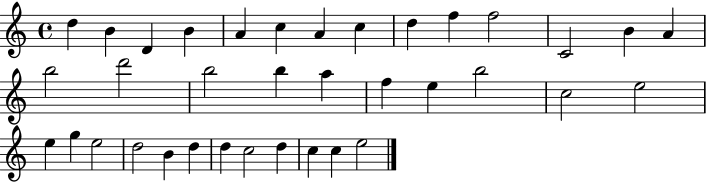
{
  \clef treble
  \time 4/4
  \defaultTimeSignature
  \key c \major
  d''4 b'4 d'4 b'4 | a'4 c''4 a'4 c''4 | d''4 f''4 f''2 | c'2 b'4 a'4 | \break b''2 d'''2 | b''2 b''4 a''4 | f''4 e''4 b''2 | c''2 e''2 | \break e''4 g''4 e''2 | d''2 b'4 d''4 | d''4 c''2 d''4 | c''4 c''4 e''2 | \break \bar "|."
}